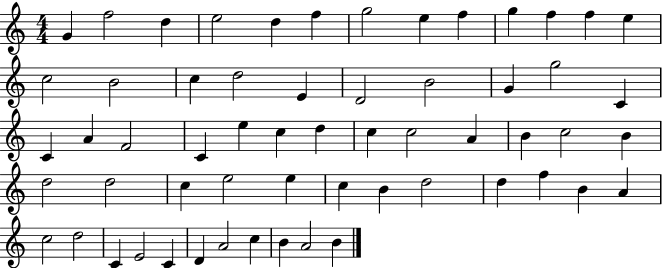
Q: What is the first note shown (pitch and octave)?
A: G4